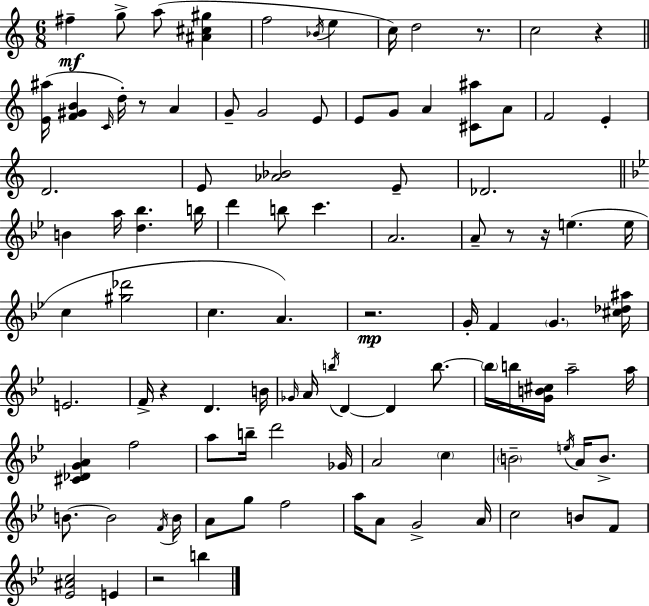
F#5/q G5/e A5/e [A#4,C#5,G#5]/q F5/h {Bb4/s} E5/q C5/s D5/h R/e. C5/h R/q [E4,A#5]/s [F4,G#4,B4]/q {C4/s} D5/s R/e A4/q G4/e G4/h E4/e E4/e G4/e A4/q [C#4,A#5]/e A4/e F4/h E4/q D4/h. E4/e [Ab4,Bb4]/h E4/e Db4/h. B4/q A5/s [D5,Bb5]/q. B5/s D6/q B5/e C6/q. A4/h. A4/e R/e R/s E5/q. E5/s C5/q [G#5,Db6]/h C5/q. A4/q. R/h. G4/s F4/q G4/q. [C#5,Db5,A#5]/s E4/h. F4/s R/q D4/q. B4/s {Gb4/s} A4/s {B5/s} D4/q D4/q B5/e. B5/s B5/s [G4,B4,C#5]/s A5/h A5/s [C#4,Db4,G4,A4]/q F5/h A5/e B5/s D6/h Gb4/s A4/h C5/q B4/h {E5/s} A4/s B4/e. B4/e. B4/h {F4/s} B4/s A4/e G5/e F5/h A5/s A4/e G4/h A4/s C5/h B4/e F4/e [Eb4,A#4,C5]/h E4/q R/h B5/q